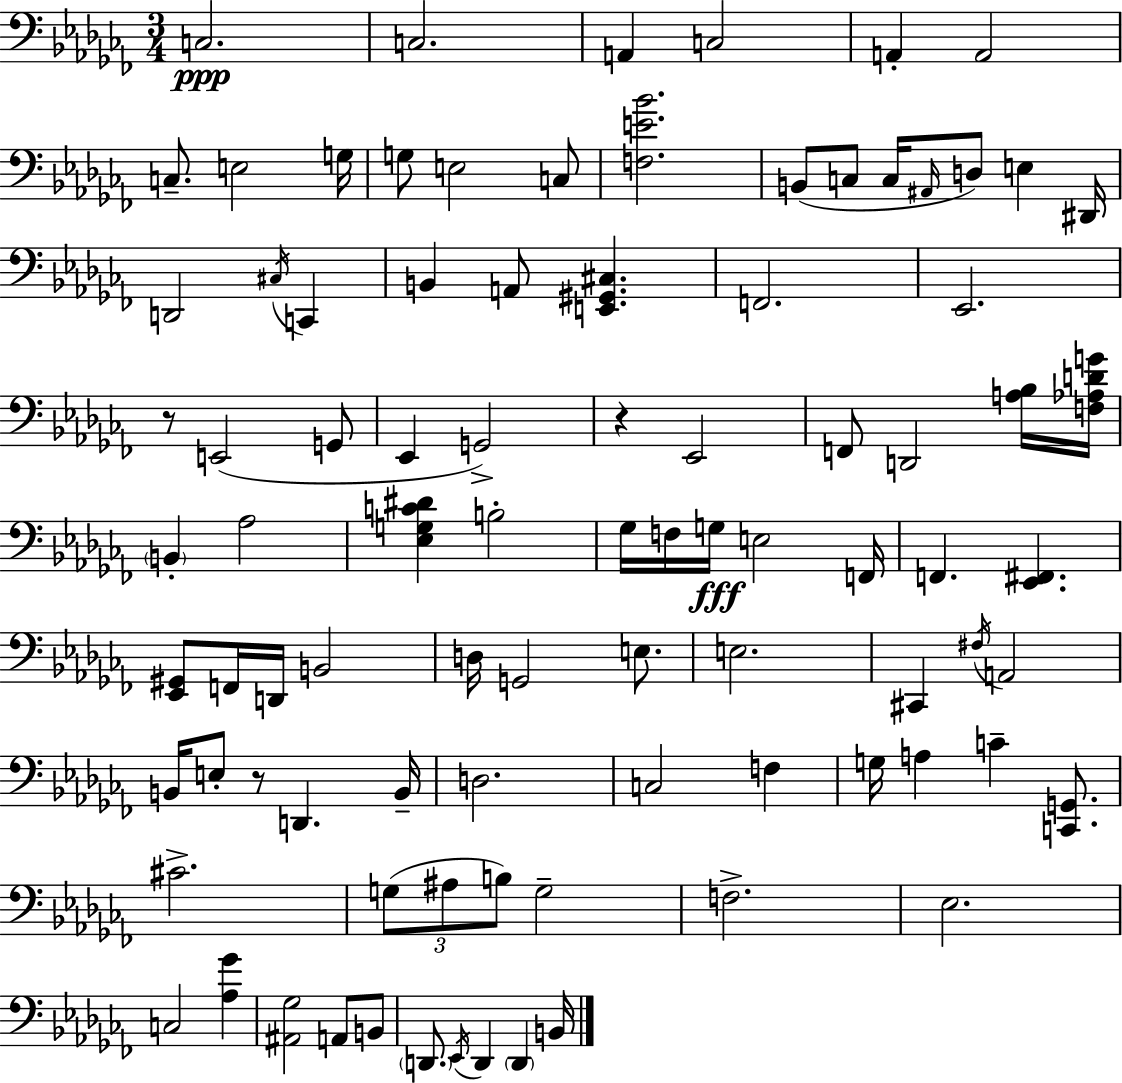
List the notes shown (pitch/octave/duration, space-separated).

C3/h. C3/h. A2/q C3/h A2/q A2/h C3/e. E3/h G3/s G3/e E3/h C3/e [F3,E4,Bb4]/h. B2/e C3/e C3/s {A#2/s} D3/e E3/q D#2/s D2/h {C#3/s} C2/q B2/q A2/e [E2,G#2,C#3]/q. F2/h. Eb2/h. R/e E2/h G2/e Eb2/q G2/h R/q Eb2/h F2/e D2/h [A3,Bb3]/s [F3,Ab3,D4,G4]/s B2/q Ab3/h [Eb3,G3,C4,D#4]/q B3/h Gb3/s F3/s G3/s E3/h F2/s F2/q. [Eb2,F#2]/q. [Eb2,G#2]/e F2/s D2/s B2/h D3/s G2/h E3/e. E3/h. C#2/q {F#3/s} A2/h B2/s E3/e R/e D2/q. B2/s D3/h. C3/h F3/q G3/s A3/q C4/q [C2,G2]/e. C#4/h. 3(G3/e A#3/e B3/e) G3/h F3/h. Eb3/h. C3/h [Ab3,Gb4]/q [A#2,Gb3]/h A2/e B2/e D2/e. {Eb2/s} D2/q D2/q B2/s